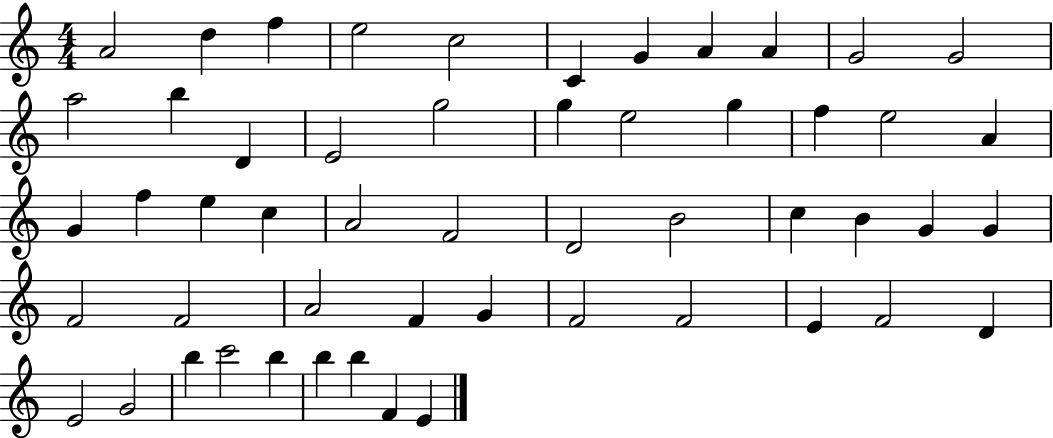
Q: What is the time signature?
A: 4/4